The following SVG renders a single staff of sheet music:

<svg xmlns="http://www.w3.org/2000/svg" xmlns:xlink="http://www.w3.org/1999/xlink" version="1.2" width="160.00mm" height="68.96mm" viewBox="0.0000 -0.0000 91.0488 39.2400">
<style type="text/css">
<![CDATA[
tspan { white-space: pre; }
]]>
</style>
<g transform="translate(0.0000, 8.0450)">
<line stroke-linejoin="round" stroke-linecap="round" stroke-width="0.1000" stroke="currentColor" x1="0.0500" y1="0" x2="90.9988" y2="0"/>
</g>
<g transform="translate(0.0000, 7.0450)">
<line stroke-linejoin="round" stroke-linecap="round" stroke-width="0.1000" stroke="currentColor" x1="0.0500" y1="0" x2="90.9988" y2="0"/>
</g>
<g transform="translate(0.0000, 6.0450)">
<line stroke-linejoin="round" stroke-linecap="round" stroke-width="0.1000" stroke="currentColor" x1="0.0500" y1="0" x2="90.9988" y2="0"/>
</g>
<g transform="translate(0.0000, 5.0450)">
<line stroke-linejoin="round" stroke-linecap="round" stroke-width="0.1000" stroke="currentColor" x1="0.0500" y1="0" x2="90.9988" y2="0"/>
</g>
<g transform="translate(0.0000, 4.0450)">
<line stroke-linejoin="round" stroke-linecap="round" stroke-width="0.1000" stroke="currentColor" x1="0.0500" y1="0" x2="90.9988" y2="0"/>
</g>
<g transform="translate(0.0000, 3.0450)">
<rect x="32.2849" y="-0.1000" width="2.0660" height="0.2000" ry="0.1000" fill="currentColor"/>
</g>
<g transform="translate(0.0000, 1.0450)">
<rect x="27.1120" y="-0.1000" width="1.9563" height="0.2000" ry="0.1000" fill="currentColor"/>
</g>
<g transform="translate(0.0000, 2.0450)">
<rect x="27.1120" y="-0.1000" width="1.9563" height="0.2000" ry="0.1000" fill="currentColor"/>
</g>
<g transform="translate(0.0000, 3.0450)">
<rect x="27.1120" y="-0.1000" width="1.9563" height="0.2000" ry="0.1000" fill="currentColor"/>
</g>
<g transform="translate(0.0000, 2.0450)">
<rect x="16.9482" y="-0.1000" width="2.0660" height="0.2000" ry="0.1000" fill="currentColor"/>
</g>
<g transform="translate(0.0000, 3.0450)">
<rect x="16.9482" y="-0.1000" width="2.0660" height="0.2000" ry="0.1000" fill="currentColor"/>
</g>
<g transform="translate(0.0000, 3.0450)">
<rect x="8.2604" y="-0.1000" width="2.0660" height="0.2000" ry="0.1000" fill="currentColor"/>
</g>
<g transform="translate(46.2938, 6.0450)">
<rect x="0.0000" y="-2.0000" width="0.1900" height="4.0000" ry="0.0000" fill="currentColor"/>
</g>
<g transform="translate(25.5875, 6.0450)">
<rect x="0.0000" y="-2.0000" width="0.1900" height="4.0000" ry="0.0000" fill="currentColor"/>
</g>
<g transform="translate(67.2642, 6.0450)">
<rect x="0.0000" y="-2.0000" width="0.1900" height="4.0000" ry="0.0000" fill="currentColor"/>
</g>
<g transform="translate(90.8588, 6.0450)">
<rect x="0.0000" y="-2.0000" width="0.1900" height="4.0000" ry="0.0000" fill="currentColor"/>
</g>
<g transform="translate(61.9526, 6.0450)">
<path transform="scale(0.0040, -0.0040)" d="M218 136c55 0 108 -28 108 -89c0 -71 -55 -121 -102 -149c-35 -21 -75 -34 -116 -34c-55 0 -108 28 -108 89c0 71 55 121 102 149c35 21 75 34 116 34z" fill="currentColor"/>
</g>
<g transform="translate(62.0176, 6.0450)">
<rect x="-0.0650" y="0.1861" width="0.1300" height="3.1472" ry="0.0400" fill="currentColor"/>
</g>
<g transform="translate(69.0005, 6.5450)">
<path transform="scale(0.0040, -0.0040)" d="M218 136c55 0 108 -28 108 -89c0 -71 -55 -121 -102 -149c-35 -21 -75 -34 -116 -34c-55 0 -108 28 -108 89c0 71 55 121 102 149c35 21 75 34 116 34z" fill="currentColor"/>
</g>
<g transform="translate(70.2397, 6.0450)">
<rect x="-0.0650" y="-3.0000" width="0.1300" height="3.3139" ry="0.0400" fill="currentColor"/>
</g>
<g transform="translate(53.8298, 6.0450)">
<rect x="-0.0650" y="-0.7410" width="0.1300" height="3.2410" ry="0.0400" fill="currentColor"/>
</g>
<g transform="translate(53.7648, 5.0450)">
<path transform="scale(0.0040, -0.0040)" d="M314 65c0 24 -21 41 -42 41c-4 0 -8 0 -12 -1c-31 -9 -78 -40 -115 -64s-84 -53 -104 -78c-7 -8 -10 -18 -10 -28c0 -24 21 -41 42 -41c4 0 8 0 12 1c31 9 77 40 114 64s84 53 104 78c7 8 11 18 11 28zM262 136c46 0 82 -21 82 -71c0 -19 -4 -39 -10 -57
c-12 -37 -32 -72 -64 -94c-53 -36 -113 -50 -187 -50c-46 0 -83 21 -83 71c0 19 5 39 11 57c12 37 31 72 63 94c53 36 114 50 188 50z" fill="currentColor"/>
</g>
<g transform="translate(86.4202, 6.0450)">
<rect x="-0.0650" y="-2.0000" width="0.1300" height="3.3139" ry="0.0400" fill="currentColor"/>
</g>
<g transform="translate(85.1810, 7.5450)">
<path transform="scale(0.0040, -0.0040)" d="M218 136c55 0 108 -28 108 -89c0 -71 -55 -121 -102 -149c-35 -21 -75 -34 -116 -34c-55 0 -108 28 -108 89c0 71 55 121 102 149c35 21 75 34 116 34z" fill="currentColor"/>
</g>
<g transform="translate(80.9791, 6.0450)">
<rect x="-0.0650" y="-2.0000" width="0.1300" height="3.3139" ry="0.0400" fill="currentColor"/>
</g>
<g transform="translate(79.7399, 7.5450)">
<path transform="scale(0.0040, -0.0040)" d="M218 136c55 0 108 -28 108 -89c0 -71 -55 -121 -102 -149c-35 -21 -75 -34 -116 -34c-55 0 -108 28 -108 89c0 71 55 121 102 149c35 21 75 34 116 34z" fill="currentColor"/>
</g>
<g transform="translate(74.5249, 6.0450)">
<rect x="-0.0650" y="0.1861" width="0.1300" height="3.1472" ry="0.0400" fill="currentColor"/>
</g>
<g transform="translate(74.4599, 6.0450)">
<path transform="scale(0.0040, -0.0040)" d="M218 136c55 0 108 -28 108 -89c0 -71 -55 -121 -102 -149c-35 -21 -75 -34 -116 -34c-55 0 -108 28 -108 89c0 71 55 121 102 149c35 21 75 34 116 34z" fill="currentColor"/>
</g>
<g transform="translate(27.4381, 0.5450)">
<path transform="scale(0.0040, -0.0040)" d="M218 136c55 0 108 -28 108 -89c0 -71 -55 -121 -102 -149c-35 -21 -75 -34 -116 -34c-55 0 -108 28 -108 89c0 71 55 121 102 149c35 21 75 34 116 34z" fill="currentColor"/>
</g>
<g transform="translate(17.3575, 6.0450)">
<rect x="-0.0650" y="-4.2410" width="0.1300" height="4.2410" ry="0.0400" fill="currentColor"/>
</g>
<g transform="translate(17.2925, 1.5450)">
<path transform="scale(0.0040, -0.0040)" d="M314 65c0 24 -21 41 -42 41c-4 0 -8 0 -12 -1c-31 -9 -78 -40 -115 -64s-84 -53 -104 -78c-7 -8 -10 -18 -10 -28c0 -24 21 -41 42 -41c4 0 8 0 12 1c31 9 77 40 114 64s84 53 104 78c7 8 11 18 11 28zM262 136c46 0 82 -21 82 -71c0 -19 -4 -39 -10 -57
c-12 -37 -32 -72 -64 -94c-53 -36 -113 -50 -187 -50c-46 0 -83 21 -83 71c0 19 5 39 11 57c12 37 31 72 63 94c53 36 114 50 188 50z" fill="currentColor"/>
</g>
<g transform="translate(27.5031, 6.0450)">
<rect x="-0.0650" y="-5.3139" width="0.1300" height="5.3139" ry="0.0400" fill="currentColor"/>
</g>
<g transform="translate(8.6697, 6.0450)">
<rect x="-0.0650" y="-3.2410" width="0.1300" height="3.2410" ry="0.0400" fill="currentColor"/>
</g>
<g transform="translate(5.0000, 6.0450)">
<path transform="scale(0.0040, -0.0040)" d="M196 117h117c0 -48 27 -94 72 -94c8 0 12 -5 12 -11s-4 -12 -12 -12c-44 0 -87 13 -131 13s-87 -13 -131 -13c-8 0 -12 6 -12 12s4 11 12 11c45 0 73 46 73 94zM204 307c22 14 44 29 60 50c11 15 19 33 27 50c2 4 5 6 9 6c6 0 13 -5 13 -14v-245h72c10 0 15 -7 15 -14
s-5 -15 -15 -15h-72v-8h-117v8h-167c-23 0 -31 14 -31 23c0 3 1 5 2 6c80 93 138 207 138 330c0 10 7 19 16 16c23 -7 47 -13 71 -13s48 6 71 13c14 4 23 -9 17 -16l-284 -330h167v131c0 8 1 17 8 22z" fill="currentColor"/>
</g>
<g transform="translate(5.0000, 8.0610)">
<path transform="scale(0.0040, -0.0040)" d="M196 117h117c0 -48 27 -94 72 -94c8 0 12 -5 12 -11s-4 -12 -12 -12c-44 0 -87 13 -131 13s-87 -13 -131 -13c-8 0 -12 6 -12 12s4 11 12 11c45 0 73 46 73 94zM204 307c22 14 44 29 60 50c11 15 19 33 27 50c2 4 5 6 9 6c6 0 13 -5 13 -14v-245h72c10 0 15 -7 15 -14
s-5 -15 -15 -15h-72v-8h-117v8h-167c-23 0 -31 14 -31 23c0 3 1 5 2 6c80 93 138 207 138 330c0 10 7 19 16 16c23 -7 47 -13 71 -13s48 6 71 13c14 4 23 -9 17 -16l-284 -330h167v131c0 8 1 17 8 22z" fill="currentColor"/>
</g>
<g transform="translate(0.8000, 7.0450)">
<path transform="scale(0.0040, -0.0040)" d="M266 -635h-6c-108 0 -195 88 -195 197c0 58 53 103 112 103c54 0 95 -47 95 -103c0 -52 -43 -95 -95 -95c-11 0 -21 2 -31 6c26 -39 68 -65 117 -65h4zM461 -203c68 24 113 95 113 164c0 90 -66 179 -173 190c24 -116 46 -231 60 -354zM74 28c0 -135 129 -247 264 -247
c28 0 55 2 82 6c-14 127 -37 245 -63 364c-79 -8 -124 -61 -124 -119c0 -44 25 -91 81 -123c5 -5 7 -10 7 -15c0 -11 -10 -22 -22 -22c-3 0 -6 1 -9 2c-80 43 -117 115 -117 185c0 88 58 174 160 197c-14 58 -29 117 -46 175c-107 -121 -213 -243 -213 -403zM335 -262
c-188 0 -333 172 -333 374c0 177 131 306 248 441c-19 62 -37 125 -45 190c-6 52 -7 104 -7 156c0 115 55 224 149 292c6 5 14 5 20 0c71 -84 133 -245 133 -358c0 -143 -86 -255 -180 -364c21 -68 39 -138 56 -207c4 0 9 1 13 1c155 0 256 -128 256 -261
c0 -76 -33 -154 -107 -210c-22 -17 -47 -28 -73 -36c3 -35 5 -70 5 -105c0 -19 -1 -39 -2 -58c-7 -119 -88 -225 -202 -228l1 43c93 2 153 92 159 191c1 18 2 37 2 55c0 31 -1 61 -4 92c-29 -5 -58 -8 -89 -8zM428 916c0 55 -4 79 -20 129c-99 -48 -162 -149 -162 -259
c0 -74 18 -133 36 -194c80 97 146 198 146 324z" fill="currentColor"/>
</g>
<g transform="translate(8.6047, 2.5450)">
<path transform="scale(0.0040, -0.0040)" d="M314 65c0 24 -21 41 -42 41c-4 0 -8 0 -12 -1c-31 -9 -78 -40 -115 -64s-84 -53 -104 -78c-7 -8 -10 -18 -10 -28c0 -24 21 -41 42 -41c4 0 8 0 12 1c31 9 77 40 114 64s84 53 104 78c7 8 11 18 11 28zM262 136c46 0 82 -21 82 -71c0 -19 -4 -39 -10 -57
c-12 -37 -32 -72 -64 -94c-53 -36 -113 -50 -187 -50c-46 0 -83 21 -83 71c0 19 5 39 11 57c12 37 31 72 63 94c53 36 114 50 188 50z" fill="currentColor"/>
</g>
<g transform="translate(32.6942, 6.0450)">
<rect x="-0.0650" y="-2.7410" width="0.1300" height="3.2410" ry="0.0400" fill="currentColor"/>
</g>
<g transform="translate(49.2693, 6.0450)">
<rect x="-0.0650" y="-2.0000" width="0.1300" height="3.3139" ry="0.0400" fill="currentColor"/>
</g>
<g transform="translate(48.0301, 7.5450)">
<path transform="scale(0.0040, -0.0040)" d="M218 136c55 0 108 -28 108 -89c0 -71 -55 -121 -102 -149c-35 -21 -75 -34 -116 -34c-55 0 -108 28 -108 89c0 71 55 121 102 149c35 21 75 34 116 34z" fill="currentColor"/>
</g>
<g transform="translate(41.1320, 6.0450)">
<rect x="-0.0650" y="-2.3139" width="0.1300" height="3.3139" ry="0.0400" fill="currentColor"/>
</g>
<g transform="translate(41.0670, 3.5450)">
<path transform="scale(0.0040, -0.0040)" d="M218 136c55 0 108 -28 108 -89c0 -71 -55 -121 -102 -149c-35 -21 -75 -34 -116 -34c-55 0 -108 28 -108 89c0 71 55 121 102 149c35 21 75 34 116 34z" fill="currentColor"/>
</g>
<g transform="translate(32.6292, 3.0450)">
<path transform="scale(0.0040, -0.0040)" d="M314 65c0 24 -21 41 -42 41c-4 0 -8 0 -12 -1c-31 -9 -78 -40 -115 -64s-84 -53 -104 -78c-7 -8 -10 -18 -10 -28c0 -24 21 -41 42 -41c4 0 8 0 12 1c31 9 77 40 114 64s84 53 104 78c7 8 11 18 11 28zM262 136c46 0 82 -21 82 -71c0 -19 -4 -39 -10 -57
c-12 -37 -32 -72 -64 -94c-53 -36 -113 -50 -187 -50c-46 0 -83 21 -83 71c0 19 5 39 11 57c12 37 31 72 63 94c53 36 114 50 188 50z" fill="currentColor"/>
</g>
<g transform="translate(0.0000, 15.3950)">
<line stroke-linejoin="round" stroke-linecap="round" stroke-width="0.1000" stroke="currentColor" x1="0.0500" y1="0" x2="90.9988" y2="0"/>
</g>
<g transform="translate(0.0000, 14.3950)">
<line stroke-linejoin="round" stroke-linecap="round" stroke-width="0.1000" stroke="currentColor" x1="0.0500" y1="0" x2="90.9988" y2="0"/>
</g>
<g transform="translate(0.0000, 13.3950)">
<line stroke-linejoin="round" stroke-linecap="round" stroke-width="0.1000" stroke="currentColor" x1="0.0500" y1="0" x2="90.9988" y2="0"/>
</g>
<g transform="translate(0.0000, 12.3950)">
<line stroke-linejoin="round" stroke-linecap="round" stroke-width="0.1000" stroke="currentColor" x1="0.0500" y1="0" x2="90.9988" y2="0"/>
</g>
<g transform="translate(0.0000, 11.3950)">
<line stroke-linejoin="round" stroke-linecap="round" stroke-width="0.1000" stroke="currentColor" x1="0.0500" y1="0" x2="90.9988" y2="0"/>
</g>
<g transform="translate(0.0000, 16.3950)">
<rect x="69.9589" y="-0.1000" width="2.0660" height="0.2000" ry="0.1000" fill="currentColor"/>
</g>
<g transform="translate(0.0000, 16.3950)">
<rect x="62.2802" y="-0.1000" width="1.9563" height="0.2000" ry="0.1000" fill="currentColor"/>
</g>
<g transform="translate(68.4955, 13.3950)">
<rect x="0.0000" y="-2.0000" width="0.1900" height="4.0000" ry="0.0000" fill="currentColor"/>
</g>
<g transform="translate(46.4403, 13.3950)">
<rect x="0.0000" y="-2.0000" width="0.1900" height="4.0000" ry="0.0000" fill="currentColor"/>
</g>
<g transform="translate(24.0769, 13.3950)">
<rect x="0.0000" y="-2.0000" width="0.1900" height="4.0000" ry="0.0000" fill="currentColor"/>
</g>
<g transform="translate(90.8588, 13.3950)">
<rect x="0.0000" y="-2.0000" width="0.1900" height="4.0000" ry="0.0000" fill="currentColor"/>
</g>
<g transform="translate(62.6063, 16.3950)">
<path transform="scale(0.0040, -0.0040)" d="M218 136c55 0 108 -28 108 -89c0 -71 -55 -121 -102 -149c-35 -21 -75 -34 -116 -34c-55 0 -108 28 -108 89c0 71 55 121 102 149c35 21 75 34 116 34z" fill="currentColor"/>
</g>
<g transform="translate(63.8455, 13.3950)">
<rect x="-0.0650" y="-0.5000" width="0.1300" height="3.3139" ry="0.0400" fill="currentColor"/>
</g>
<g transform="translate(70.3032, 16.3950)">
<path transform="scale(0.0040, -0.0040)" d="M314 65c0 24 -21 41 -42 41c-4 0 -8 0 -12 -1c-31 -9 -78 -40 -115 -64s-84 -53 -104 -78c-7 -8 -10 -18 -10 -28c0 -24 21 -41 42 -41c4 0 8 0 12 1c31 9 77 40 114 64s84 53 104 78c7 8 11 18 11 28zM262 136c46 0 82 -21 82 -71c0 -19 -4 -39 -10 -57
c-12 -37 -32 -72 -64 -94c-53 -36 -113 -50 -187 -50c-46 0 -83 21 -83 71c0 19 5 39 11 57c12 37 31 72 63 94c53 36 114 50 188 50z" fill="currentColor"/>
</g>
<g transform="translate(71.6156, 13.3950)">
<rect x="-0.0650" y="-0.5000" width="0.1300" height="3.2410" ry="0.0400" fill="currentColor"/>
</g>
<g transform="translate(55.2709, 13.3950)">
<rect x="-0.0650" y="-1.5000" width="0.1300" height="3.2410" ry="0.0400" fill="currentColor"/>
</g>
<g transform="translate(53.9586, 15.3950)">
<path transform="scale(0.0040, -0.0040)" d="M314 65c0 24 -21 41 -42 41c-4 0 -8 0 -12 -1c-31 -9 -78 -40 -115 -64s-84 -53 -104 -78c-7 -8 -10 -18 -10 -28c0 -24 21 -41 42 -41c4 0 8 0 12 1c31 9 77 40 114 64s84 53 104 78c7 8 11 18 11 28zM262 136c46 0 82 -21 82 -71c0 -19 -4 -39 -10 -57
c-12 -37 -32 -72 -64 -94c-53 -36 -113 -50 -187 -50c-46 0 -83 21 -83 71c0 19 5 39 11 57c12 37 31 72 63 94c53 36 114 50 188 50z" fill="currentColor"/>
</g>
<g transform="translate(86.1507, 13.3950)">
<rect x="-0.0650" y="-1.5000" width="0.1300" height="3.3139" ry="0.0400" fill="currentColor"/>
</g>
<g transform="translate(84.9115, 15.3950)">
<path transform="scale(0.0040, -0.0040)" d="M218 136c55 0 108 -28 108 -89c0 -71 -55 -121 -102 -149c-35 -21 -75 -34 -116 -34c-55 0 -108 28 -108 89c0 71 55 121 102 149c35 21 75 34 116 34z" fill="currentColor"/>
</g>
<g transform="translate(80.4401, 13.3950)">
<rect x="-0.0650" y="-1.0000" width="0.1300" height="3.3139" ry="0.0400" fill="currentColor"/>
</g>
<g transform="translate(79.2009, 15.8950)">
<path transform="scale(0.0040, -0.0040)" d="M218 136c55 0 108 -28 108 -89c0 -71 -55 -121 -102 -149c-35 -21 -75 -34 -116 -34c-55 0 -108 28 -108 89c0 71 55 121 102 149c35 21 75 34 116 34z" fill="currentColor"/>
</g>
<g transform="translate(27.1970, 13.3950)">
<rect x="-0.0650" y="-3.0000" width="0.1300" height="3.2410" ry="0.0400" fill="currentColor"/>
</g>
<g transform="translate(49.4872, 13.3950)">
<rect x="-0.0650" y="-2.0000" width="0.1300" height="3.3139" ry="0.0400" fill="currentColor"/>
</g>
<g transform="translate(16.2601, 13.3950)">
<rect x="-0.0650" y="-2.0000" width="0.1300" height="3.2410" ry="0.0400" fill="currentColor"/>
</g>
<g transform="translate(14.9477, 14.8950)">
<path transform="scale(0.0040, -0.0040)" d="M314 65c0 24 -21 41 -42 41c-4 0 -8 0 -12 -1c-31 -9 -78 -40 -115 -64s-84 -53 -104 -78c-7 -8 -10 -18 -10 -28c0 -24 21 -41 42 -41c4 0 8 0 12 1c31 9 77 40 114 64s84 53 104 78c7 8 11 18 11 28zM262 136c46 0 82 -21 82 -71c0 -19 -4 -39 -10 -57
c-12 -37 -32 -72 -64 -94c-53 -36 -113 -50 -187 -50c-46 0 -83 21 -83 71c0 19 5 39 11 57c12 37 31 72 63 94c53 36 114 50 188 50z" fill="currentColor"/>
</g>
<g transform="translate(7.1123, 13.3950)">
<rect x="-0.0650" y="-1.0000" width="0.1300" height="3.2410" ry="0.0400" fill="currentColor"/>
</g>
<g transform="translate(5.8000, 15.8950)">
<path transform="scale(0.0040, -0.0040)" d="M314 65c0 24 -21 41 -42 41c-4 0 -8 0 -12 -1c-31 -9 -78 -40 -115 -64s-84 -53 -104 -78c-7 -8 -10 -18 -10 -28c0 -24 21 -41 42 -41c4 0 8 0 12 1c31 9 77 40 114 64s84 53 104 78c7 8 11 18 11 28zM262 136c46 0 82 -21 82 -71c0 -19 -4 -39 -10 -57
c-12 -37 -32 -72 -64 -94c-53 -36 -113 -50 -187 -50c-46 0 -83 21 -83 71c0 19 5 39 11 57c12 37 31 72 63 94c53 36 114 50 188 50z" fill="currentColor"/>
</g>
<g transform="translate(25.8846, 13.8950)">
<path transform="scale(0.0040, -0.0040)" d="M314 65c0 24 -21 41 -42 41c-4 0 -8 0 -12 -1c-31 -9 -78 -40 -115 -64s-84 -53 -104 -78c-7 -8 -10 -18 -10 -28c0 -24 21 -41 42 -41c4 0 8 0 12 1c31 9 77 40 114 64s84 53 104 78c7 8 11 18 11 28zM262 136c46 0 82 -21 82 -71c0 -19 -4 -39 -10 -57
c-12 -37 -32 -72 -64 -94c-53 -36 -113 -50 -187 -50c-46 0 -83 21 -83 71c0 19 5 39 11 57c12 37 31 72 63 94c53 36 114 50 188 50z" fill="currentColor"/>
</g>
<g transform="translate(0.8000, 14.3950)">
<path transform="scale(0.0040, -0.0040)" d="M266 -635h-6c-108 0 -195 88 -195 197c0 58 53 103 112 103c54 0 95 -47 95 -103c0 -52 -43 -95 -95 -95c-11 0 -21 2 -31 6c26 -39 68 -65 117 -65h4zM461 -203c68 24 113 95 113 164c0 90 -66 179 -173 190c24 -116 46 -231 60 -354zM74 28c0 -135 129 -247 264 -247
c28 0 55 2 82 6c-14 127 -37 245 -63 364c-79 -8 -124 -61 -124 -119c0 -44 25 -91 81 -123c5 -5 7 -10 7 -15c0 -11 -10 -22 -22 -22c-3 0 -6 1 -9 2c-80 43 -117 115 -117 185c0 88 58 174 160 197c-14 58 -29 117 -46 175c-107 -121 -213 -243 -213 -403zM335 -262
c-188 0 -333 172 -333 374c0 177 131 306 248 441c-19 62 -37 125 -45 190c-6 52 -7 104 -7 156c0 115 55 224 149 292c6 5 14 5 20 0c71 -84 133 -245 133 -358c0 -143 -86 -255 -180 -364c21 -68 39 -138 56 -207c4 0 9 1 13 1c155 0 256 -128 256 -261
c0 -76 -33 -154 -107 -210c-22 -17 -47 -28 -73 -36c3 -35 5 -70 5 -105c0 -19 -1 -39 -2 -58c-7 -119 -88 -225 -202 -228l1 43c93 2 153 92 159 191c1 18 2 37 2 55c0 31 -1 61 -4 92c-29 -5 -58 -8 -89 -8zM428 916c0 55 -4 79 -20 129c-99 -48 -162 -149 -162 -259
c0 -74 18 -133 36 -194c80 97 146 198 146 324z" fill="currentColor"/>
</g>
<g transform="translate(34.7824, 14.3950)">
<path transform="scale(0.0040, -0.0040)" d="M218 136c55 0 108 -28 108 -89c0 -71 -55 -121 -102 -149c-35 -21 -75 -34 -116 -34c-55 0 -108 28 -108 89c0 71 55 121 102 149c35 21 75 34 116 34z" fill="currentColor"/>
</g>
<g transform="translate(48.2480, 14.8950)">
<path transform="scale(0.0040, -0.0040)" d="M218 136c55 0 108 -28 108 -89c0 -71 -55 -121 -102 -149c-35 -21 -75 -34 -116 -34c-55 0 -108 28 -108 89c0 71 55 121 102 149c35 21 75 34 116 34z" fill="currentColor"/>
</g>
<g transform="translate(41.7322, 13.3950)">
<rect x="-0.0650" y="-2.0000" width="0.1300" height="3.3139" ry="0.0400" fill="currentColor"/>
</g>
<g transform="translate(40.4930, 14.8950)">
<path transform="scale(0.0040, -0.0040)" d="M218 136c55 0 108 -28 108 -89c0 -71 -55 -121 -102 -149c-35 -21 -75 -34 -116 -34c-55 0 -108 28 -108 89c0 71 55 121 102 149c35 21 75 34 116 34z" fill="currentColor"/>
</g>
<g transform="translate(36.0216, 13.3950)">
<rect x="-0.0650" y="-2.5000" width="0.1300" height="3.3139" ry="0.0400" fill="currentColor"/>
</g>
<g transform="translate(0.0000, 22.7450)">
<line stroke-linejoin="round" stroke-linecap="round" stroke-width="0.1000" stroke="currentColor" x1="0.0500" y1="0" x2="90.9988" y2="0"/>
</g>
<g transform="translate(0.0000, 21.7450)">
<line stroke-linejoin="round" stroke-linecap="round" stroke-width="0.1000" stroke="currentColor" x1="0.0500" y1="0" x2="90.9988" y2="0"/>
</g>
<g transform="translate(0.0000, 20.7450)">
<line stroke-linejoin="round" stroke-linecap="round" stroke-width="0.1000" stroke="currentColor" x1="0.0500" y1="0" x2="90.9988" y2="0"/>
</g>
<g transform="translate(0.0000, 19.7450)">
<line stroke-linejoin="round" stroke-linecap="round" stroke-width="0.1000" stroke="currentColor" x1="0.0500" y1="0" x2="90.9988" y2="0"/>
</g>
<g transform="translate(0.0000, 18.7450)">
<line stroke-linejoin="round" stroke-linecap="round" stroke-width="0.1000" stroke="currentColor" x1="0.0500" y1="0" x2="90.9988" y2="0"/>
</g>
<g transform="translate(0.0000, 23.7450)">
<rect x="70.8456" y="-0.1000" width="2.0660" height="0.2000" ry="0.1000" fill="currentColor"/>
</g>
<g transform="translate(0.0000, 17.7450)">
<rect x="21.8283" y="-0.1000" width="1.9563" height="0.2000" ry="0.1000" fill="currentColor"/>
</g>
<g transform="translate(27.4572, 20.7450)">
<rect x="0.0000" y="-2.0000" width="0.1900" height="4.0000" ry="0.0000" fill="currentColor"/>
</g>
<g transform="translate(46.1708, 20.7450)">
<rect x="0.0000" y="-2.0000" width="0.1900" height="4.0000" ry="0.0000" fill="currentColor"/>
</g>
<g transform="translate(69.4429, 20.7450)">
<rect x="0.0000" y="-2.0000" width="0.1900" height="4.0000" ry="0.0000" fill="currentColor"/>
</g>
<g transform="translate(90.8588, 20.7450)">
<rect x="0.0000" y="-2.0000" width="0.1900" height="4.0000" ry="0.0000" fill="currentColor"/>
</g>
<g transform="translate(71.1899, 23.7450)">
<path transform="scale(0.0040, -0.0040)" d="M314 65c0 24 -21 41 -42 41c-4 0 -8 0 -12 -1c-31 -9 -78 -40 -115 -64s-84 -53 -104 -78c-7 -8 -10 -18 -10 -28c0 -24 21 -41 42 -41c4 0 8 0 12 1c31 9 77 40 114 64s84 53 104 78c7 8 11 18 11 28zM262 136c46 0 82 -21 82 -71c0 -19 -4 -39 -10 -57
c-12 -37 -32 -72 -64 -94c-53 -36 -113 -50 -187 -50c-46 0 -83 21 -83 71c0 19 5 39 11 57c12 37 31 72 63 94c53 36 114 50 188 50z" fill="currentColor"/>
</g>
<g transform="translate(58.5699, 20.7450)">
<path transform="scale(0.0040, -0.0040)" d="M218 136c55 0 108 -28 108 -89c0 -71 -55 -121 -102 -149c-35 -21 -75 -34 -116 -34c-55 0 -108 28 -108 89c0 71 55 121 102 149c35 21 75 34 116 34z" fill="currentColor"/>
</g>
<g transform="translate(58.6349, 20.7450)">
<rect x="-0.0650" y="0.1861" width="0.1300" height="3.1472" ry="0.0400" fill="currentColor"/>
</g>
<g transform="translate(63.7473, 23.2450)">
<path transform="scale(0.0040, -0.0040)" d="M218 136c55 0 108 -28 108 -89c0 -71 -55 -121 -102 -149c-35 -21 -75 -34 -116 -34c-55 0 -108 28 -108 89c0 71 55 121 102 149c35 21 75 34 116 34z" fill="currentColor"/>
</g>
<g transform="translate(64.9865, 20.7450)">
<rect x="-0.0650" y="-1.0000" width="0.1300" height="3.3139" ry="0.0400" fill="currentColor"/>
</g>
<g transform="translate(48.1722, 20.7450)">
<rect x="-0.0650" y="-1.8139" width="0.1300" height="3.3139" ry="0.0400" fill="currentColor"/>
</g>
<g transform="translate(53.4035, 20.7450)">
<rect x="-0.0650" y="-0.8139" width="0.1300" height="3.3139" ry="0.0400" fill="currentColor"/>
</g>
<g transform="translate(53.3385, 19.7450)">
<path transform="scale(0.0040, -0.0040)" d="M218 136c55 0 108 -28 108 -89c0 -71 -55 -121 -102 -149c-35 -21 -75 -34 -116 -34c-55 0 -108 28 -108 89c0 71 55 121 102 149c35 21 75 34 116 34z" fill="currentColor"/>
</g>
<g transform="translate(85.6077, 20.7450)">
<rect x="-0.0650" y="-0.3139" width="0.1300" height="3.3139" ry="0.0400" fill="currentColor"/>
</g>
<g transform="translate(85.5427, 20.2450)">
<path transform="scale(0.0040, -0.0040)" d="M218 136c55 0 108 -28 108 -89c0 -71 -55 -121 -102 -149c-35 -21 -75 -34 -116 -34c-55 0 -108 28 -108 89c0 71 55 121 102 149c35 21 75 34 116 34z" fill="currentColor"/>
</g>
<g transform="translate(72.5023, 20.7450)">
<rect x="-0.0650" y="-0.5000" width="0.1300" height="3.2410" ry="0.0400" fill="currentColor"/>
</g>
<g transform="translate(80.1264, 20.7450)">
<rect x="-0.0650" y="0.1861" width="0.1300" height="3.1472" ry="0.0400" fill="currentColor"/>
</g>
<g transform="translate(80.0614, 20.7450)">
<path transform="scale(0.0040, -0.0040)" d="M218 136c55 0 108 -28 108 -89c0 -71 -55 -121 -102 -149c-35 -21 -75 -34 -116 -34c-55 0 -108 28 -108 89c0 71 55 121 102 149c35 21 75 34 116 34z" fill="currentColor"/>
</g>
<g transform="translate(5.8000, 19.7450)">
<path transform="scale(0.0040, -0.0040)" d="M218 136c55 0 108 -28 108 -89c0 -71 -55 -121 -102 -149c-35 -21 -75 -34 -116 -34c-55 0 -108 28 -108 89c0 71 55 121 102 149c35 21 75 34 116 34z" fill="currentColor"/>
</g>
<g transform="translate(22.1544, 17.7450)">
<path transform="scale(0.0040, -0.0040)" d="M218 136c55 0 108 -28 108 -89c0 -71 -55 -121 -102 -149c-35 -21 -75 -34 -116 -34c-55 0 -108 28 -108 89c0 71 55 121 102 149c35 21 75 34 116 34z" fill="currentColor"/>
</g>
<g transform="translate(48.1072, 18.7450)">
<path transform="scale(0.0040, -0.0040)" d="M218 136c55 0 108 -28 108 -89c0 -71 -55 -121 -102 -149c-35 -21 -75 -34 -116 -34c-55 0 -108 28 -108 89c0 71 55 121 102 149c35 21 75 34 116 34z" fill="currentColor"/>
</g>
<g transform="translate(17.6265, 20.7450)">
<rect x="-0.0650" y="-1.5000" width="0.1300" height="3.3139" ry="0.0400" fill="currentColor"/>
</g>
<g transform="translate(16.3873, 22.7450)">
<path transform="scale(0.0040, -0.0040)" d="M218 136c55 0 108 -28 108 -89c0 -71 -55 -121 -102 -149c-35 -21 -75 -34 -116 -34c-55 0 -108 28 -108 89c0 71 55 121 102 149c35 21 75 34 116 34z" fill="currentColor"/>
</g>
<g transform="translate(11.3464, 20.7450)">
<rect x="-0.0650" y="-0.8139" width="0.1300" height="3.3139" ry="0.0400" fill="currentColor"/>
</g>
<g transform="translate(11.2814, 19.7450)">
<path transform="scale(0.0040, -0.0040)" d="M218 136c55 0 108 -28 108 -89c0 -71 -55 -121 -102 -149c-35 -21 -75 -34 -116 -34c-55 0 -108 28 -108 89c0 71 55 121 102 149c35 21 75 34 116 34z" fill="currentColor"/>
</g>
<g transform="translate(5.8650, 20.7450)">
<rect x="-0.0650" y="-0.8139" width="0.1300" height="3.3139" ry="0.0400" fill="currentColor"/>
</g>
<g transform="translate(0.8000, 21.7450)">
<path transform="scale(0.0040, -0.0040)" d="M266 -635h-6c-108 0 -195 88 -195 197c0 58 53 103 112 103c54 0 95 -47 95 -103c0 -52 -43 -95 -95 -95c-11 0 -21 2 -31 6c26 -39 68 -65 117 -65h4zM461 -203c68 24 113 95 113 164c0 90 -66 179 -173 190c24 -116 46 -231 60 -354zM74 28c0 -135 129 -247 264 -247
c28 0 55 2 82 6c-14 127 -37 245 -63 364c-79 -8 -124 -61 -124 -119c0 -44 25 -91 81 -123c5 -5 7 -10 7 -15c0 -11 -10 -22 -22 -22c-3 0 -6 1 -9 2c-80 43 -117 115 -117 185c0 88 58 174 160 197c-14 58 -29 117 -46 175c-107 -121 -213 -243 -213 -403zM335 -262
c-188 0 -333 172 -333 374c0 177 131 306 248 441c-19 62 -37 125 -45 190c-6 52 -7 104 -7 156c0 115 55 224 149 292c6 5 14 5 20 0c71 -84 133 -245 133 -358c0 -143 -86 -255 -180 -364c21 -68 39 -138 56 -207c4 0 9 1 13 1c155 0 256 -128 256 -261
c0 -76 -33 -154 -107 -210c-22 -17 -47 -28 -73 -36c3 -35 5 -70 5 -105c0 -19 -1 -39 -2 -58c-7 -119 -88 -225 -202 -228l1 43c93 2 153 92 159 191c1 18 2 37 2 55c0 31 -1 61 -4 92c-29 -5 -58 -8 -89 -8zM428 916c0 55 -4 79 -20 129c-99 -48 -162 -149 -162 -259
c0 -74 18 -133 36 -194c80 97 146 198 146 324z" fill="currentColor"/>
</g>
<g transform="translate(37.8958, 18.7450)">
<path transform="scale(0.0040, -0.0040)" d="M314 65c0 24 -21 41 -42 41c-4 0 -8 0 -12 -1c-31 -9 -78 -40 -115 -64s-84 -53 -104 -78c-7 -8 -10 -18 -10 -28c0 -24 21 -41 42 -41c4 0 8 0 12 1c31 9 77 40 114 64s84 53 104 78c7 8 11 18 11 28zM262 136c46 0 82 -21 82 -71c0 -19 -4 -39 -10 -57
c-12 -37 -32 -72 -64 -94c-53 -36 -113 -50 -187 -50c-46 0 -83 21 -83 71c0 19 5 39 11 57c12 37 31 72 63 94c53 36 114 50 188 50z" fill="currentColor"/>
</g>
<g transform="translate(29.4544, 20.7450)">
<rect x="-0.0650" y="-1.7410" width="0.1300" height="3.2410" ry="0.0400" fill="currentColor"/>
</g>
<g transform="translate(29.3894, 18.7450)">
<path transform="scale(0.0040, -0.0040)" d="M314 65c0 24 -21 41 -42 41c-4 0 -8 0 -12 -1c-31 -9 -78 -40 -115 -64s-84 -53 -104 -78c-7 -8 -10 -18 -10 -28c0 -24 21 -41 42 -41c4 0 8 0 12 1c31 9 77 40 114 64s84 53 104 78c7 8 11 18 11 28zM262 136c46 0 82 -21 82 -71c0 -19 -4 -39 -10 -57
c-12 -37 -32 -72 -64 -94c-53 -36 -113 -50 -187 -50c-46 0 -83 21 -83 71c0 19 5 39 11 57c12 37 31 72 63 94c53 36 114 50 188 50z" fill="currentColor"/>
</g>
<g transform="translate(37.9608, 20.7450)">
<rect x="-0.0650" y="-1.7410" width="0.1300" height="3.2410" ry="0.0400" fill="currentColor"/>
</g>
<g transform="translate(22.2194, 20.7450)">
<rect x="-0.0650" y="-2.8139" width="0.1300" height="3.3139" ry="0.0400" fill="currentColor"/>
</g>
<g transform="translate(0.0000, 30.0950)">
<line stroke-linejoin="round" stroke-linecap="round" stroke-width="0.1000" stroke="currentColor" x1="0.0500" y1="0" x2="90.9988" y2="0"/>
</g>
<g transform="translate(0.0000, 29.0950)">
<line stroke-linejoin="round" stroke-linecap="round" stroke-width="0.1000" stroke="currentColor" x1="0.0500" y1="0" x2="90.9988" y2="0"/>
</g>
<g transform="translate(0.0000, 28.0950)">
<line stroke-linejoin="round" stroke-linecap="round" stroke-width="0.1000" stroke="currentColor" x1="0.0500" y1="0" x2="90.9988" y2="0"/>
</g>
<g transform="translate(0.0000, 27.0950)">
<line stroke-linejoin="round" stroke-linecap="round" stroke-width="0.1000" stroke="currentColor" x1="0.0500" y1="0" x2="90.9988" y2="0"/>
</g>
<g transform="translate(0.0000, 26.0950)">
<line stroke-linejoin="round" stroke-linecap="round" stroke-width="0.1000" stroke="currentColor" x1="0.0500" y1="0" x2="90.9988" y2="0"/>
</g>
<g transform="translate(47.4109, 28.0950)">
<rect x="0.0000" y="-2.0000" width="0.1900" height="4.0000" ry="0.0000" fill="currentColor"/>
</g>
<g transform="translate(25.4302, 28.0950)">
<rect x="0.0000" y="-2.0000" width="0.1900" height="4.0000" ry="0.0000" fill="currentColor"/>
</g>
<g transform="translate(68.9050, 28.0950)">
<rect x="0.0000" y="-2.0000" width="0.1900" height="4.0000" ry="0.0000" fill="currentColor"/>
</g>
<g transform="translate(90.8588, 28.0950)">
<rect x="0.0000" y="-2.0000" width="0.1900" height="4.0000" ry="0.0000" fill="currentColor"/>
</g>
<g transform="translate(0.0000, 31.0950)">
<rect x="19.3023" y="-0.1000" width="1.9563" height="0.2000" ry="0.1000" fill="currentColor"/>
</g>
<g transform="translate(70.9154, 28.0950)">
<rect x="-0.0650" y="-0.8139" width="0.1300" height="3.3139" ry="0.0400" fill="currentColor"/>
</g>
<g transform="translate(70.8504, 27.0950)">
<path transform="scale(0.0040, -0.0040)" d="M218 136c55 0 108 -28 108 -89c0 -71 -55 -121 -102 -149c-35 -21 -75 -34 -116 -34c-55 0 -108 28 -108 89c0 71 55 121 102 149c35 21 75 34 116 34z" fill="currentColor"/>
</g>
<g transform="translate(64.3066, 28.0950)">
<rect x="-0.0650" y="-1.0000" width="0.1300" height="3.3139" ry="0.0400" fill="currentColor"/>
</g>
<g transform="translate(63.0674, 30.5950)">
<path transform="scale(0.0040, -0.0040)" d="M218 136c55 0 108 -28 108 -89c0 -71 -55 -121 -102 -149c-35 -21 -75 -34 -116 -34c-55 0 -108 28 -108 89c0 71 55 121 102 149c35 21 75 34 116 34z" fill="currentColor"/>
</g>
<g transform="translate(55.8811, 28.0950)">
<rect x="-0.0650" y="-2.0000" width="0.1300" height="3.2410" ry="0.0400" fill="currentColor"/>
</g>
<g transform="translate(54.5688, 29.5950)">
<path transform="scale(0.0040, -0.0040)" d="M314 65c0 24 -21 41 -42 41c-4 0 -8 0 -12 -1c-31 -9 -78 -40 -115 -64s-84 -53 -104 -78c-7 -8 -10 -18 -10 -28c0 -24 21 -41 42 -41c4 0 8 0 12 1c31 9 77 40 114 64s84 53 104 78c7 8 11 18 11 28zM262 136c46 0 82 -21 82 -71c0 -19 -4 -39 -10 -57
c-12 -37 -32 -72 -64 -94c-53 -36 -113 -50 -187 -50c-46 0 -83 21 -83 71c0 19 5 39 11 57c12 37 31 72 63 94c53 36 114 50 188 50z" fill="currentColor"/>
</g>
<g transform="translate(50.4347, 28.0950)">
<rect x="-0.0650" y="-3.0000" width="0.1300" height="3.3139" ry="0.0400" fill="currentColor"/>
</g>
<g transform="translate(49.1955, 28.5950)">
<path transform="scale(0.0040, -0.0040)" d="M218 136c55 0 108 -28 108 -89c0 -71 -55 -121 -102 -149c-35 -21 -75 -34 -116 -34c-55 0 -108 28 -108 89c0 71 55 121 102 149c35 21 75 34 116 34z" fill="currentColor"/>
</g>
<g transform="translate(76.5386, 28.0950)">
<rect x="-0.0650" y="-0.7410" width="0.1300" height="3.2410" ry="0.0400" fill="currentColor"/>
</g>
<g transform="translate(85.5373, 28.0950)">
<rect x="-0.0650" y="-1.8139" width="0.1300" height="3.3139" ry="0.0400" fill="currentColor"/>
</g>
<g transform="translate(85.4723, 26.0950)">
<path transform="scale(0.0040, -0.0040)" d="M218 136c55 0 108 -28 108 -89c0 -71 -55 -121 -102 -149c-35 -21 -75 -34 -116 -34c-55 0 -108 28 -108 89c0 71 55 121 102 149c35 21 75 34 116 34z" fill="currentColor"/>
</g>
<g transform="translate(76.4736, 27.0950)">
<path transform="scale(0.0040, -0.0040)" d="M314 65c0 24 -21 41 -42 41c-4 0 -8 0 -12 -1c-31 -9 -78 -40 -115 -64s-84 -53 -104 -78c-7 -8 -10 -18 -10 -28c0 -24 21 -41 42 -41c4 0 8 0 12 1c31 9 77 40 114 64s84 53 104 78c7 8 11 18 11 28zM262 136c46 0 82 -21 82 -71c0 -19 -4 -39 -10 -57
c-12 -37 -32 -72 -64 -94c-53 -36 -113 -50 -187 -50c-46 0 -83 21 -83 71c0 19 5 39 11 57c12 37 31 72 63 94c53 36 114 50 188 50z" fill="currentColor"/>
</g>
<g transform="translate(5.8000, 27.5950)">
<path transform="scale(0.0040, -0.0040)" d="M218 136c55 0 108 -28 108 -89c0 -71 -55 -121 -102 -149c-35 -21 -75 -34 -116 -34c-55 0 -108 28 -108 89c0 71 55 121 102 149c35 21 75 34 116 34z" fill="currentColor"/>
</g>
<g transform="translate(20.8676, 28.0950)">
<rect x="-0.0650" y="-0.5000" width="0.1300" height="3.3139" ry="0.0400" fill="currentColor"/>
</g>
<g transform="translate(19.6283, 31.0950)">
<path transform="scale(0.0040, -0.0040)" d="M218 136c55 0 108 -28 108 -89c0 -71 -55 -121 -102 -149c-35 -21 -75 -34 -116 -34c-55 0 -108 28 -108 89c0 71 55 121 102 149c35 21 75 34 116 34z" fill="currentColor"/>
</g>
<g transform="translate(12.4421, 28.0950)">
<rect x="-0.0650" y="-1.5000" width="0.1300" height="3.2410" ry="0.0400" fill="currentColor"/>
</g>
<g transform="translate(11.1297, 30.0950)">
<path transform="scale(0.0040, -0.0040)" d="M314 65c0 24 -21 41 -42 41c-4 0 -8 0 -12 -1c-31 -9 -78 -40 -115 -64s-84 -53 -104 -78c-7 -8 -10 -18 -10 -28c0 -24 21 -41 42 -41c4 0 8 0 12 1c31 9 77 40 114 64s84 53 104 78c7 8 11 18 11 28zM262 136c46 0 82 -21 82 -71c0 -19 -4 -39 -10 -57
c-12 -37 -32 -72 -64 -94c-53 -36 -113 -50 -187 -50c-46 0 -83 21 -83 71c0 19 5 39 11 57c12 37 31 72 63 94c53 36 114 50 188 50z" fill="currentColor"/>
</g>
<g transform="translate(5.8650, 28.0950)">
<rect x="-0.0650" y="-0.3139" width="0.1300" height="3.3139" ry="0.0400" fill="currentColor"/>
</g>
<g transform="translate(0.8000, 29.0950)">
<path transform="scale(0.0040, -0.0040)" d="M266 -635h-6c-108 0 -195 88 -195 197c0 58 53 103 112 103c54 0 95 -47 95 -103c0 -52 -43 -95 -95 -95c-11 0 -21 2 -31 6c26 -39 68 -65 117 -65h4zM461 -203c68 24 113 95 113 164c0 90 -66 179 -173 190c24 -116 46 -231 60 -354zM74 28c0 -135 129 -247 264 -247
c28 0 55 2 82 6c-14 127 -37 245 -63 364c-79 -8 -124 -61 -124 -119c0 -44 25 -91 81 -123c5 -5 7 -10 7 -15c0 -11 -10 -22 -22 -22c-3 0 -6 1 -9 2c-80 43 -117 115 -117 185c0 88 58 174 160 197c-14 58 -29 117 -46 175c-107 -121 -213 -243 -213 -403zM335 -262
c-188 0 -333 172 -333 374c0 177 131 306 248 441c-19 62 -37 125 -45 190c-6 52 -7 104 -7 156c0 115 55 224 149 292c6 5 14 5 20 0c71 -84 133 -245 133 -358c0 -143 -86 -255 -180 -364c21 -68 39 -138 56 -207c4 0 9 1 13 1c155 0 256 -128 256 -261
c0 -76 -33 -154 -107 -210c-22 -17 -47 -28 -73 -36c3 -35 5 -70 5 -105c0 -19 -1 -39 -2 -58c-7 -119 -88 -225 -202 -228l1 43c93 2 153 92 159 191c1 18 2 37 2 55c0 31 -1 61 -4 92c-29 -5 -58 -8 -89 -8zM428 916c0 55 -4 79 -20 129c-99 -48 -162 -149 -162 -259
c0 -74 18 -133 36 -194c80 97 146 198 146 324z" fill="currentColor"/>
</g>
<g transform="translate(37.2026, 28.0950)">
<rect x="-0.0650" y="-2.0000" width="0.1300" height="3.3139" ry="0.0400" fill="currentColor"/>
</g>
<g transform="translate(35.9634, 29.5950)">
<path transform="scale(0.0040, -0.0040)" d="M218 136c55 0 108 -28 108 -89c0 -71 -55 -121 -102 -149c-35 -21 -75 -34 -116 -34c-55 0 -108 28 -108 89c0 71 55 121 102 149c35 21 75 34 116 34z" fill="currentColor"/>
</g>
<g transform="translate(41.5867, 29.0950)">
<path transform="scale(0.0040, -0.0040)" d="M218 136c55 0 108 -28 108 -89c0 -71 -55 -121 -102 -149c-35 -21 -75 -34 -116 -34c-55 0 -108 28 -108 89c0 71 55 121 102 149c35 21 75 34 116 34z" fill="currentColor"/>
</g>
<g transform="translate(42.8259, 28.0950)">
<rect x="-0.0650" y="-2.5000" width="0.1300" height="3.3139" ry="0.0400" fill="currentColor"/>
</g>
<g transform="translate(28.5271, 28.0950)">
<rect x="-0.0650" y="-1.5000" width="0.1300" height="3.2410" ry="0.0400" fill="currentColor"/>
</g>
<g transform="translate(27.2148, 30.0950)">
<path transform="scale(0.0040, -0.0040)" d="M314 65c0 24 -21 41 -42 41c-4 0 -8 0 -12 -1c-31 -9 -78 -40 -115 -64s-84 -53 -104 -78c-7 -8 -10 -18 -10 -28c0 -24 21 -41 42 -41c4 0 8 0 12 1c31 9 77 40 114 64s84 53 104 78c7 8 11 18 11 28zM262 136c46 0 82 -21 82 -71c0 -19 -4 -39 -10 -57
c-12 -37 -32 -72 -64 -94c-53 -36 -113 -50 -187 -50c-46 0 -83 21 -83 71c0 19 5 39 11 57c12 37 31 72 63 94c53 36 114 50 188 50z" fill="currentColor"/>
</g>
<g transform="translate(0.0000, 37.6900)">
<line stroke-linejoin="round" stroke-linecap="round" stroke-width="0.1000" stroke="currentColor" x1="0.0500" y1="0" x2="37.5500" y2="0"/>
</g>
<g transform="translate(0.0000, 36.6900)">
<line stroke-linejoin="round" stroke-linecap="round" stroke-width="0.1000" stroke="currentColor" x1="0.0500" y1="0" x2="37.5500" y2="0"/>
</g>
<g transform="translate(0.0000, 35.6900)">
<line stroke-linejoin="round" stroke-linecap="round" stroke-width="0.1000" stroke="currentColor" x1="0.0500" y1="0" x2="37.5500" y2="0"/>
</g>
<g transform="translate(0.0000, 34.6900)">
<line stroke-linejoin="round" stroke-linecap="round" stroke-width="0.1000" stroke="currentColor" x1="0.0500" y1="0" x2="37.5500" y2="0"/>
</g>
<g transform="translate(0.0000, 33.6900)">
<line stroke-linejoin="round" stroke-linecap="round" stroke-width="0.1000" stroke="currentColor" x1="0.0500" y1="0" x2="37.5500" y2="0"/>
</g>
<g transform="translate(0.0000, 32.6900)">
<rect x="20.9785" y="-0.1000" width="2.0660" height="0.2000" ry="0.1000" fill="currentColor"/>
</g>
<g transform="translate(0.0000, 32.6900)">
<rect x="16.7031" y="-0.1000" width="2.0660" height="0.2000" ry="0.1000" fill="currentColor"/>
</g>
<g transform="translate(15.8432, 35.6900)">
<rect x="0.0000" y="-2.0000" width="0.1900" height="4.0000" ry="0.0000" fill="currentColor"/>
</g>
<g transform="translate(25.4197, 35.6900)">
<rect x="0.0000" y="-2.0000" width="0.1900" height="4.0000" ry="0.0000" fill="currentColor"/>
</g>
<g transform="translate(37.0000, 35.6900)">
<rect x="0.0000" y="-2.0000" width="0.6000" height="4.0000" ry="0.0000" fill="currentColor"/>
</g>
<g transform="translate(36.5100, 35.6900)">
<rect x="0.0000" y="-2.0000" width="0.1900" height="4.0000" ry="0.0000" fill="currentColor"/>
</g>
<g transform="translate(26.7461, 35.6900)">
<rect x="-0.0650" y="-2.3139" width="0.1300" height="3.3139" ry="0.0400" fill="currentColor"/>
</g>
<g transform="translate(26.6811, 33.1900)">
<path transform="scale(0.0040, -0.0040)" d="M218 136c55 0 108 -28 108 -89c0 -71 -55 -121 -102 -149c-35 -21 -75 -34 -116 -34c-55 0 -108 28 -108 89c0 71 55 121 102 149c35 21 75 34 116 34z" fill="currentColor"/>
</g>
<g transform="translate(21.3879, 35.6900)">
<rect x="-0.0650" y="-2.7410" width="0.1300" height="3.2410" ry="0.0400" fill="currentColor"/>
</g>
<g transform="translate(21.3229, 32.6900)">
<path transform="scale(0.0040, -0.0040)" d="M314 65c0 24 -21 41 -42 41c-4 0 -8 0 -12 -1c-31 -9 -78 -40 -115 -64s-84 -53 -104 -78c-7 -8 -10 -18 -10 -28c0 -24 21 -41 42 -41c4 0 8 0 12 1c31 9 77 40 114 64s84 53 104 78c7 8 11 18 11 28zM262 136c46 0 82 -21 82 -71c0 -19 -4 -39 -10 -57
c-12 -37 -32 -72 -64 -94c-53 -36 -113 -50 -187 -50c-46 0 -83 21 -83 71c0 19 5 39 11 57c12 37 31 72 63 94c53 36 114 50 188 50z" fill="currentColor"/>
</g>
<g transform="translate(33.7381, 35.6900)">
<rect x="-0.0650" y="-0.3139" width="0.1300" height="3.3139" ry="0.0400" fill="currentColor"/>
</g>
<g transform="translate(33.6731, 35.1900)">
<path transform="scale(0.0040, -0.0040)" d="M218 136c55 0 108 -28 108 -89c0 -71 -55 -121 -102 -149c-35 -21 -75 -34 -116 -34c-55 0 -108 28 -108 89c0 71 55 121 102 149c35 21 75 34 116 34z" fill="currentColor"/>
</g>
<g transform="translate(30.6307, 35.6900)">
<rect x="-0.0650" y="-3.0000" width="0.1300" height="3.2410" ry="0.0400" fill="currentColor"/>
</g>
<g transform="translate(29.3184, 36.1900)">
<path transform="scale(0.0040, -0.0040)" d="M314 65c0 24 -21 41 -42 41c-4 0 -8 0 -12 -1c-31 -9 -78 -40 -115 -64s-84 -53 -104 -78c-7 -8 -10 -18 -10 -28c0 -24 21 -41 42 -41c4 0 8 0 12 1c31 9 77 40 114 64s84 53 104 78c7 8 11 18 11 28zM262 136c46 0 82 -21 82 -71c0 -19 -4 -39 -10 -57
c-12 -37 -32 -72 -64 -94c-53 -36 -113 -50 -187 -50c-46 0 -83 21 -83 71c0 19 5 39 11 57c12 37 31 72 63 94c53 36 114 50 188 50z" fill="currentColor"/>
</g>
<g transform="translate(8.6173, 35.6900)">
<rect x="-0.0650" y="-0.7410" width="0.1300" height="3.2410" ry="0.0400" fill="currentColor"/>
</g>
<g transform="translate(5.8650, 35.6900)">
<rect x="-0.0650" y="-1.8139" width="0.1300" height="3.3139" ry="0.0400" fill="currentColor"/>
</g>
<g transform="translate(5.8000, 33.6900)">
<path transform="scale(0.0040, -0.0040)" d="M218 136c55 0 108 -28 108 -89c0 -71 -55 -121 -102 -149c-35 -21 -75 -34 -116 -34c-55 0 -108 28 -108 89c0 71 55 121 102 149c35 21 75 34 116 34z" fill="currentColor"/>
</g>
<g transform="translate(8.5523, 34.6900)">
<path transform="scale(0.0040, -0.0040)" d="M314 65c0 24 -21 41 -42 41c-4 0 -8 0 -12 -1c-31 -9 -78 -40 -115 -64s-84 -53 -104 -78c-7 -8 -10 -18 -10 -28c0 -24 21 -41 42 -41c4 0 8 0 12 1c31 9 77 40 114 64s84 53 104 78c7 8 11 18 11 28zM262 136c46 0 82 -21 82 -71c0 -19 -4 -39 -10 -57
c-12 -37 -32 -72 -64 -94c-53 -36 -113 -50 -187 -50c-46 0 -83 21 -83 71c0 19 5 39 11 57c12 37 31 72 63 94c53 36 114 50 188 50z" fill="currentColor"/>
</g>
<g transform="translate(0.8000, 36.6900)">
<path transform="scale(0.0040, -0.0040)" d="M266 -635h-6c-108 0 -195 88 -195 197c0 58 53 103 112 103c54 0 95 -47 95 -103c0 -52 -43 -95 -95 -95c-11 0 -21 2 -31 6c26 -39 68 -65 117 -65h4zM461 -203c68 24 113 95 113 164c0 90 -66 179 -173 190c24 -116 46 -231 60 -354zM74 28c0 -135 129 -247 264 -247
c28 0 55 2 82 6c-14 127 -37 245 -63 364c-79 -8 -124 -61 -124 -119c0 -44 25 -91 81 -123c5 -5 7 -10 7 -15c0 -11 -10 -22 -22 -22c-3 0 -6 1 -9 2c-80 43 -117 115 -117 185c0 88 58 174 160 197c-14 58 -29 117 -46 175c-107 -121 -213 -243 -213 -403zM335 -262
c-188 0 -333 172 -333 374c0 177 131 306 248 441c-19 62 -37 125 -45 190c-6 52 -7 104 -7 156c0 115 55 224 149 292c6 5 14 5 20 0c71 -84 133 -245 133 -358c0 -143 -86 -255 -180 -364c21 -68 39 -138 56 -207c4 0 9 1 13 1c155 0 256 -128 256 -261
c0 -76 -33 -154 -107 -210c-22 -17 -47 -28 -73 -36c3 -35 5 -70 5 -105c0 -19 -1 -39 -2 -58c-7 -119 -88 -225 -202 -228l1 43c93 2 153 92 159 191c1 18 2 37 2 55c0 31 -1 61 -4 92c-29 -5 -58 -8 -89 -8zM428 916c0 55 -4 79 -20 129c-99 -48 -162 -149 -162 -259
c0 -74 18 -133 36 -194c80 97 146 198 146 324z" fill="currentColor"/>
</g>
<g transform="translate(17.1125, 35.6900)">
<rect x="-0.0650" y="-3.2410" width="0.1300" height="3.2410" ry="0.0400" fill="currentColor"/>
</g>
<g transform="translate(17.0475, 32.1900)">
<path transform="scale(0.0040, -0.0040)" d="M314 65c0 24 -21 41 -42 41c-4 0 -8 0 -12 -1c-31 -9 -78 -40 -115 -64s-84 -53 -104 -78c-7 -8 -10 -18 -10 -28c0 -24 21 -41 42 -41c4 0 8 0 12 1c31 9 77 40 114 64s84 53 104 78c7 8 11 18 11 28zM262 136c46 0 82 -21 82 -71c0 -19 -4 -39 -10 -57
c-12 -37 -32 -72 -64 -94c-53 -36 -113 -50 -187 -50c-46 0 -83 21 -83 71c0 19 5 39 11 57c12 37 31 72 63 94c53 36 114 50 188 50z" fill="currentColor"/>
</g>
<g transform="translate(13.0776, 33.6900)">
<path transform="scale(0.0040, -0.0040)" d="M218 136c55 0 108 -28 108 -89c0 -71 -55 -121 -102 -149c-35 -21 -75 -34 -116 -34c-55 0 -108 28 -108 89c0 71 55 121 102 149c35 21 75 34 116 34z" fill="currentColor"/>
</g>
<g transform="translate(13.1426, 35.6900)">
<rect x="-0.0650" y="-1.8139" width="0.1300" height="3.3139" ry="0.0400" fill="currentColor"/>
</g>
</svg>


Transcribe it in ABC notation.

X:1
T:
M:4/4
L:1/8
K:C
b4 d'4 | f'2 a4 g2 | F2 d4 B2 | A2 B2 F2 F2 |
D4 F4 | A4 G2 F2 | F2 E4 C2 | C4 D2 E2 |
d2 d2 E2 a2 | f4 f4 | f2 d2 B2 D2 | C4 B2 c2 |
c2 E4 C2 | E4 F2 G2 | A2 F4 D2 | d2 d4 f2 |
f2 d4 f2 | b4 a4 | g2 A4 c2 |]